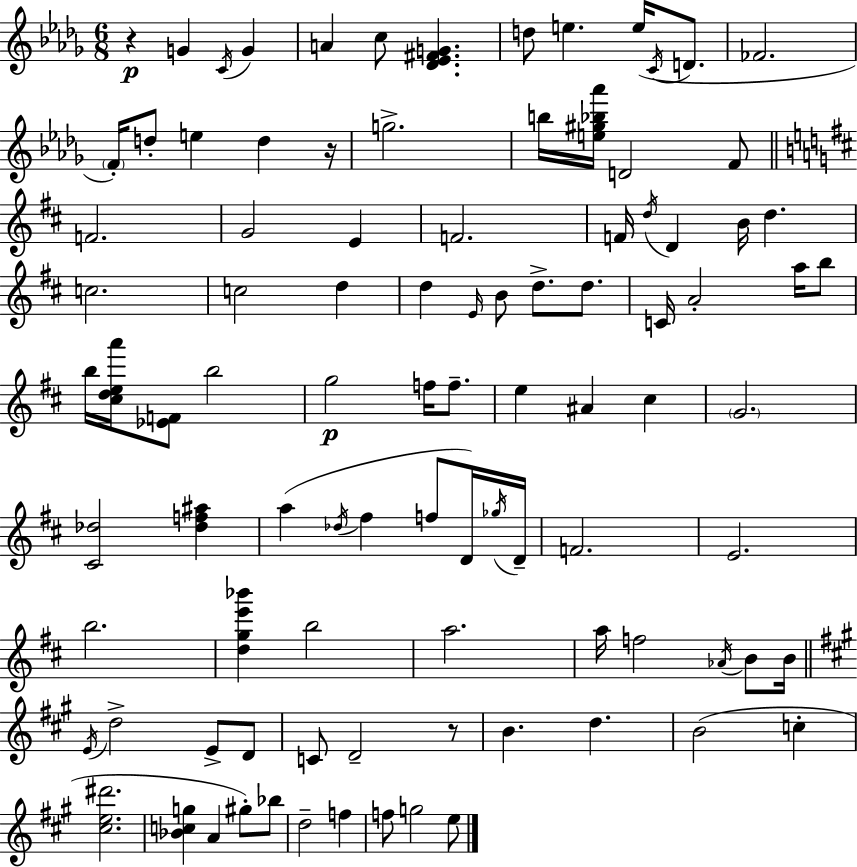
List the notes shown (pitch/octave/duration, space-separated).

R/q G4/q {C4/s} G4/q A4/q C5/e [Db4,Eb4,F#4,G4]/q. D5/e E5/q. E5/s {C4/s} D4/e. Fb4/h. F4/s D5/e E5/q D5/q R/s G5/h. B5/s [E5,G#5,Bb5,Ab6]/s D4/h F4/e F4/h. G4/h E4/q F4/h. F4/s {D5/s} D4/q B4/s D5/q. C5/h. C5/h D5/q D5/q {E4/s} B4/e D5/e. D5/e. C4/s A4/h A5/s B5/e B5/s [C#5,D5,E5,A6]/s [Eb4,F4]/e B5/h G5/h F5/s F5/e. E5/q A#4/q C#5/q G4/h. [C#4,Db5]/h [Db5,F5,A#5]/q A5/q {Db5/s} F#5/q F5/e D4/s {Gb5/s} D4/s F4/h. E4/h. B5/h. [D5,G5,E6,Bb6]/q B5/h A5/h. A5/s F5/h {Ab4/s} B4/e B4/s {E4/s} D5/h E4/e D4/e C4/e D4/h R/e B4/q. D5/q. B4/h C5/q [C#5,E5,D#6]/h. [Bb4,C5,G5]/q A4/q G#5/e Bb5/e D5/h F5/q F5/e G5/h E5/e